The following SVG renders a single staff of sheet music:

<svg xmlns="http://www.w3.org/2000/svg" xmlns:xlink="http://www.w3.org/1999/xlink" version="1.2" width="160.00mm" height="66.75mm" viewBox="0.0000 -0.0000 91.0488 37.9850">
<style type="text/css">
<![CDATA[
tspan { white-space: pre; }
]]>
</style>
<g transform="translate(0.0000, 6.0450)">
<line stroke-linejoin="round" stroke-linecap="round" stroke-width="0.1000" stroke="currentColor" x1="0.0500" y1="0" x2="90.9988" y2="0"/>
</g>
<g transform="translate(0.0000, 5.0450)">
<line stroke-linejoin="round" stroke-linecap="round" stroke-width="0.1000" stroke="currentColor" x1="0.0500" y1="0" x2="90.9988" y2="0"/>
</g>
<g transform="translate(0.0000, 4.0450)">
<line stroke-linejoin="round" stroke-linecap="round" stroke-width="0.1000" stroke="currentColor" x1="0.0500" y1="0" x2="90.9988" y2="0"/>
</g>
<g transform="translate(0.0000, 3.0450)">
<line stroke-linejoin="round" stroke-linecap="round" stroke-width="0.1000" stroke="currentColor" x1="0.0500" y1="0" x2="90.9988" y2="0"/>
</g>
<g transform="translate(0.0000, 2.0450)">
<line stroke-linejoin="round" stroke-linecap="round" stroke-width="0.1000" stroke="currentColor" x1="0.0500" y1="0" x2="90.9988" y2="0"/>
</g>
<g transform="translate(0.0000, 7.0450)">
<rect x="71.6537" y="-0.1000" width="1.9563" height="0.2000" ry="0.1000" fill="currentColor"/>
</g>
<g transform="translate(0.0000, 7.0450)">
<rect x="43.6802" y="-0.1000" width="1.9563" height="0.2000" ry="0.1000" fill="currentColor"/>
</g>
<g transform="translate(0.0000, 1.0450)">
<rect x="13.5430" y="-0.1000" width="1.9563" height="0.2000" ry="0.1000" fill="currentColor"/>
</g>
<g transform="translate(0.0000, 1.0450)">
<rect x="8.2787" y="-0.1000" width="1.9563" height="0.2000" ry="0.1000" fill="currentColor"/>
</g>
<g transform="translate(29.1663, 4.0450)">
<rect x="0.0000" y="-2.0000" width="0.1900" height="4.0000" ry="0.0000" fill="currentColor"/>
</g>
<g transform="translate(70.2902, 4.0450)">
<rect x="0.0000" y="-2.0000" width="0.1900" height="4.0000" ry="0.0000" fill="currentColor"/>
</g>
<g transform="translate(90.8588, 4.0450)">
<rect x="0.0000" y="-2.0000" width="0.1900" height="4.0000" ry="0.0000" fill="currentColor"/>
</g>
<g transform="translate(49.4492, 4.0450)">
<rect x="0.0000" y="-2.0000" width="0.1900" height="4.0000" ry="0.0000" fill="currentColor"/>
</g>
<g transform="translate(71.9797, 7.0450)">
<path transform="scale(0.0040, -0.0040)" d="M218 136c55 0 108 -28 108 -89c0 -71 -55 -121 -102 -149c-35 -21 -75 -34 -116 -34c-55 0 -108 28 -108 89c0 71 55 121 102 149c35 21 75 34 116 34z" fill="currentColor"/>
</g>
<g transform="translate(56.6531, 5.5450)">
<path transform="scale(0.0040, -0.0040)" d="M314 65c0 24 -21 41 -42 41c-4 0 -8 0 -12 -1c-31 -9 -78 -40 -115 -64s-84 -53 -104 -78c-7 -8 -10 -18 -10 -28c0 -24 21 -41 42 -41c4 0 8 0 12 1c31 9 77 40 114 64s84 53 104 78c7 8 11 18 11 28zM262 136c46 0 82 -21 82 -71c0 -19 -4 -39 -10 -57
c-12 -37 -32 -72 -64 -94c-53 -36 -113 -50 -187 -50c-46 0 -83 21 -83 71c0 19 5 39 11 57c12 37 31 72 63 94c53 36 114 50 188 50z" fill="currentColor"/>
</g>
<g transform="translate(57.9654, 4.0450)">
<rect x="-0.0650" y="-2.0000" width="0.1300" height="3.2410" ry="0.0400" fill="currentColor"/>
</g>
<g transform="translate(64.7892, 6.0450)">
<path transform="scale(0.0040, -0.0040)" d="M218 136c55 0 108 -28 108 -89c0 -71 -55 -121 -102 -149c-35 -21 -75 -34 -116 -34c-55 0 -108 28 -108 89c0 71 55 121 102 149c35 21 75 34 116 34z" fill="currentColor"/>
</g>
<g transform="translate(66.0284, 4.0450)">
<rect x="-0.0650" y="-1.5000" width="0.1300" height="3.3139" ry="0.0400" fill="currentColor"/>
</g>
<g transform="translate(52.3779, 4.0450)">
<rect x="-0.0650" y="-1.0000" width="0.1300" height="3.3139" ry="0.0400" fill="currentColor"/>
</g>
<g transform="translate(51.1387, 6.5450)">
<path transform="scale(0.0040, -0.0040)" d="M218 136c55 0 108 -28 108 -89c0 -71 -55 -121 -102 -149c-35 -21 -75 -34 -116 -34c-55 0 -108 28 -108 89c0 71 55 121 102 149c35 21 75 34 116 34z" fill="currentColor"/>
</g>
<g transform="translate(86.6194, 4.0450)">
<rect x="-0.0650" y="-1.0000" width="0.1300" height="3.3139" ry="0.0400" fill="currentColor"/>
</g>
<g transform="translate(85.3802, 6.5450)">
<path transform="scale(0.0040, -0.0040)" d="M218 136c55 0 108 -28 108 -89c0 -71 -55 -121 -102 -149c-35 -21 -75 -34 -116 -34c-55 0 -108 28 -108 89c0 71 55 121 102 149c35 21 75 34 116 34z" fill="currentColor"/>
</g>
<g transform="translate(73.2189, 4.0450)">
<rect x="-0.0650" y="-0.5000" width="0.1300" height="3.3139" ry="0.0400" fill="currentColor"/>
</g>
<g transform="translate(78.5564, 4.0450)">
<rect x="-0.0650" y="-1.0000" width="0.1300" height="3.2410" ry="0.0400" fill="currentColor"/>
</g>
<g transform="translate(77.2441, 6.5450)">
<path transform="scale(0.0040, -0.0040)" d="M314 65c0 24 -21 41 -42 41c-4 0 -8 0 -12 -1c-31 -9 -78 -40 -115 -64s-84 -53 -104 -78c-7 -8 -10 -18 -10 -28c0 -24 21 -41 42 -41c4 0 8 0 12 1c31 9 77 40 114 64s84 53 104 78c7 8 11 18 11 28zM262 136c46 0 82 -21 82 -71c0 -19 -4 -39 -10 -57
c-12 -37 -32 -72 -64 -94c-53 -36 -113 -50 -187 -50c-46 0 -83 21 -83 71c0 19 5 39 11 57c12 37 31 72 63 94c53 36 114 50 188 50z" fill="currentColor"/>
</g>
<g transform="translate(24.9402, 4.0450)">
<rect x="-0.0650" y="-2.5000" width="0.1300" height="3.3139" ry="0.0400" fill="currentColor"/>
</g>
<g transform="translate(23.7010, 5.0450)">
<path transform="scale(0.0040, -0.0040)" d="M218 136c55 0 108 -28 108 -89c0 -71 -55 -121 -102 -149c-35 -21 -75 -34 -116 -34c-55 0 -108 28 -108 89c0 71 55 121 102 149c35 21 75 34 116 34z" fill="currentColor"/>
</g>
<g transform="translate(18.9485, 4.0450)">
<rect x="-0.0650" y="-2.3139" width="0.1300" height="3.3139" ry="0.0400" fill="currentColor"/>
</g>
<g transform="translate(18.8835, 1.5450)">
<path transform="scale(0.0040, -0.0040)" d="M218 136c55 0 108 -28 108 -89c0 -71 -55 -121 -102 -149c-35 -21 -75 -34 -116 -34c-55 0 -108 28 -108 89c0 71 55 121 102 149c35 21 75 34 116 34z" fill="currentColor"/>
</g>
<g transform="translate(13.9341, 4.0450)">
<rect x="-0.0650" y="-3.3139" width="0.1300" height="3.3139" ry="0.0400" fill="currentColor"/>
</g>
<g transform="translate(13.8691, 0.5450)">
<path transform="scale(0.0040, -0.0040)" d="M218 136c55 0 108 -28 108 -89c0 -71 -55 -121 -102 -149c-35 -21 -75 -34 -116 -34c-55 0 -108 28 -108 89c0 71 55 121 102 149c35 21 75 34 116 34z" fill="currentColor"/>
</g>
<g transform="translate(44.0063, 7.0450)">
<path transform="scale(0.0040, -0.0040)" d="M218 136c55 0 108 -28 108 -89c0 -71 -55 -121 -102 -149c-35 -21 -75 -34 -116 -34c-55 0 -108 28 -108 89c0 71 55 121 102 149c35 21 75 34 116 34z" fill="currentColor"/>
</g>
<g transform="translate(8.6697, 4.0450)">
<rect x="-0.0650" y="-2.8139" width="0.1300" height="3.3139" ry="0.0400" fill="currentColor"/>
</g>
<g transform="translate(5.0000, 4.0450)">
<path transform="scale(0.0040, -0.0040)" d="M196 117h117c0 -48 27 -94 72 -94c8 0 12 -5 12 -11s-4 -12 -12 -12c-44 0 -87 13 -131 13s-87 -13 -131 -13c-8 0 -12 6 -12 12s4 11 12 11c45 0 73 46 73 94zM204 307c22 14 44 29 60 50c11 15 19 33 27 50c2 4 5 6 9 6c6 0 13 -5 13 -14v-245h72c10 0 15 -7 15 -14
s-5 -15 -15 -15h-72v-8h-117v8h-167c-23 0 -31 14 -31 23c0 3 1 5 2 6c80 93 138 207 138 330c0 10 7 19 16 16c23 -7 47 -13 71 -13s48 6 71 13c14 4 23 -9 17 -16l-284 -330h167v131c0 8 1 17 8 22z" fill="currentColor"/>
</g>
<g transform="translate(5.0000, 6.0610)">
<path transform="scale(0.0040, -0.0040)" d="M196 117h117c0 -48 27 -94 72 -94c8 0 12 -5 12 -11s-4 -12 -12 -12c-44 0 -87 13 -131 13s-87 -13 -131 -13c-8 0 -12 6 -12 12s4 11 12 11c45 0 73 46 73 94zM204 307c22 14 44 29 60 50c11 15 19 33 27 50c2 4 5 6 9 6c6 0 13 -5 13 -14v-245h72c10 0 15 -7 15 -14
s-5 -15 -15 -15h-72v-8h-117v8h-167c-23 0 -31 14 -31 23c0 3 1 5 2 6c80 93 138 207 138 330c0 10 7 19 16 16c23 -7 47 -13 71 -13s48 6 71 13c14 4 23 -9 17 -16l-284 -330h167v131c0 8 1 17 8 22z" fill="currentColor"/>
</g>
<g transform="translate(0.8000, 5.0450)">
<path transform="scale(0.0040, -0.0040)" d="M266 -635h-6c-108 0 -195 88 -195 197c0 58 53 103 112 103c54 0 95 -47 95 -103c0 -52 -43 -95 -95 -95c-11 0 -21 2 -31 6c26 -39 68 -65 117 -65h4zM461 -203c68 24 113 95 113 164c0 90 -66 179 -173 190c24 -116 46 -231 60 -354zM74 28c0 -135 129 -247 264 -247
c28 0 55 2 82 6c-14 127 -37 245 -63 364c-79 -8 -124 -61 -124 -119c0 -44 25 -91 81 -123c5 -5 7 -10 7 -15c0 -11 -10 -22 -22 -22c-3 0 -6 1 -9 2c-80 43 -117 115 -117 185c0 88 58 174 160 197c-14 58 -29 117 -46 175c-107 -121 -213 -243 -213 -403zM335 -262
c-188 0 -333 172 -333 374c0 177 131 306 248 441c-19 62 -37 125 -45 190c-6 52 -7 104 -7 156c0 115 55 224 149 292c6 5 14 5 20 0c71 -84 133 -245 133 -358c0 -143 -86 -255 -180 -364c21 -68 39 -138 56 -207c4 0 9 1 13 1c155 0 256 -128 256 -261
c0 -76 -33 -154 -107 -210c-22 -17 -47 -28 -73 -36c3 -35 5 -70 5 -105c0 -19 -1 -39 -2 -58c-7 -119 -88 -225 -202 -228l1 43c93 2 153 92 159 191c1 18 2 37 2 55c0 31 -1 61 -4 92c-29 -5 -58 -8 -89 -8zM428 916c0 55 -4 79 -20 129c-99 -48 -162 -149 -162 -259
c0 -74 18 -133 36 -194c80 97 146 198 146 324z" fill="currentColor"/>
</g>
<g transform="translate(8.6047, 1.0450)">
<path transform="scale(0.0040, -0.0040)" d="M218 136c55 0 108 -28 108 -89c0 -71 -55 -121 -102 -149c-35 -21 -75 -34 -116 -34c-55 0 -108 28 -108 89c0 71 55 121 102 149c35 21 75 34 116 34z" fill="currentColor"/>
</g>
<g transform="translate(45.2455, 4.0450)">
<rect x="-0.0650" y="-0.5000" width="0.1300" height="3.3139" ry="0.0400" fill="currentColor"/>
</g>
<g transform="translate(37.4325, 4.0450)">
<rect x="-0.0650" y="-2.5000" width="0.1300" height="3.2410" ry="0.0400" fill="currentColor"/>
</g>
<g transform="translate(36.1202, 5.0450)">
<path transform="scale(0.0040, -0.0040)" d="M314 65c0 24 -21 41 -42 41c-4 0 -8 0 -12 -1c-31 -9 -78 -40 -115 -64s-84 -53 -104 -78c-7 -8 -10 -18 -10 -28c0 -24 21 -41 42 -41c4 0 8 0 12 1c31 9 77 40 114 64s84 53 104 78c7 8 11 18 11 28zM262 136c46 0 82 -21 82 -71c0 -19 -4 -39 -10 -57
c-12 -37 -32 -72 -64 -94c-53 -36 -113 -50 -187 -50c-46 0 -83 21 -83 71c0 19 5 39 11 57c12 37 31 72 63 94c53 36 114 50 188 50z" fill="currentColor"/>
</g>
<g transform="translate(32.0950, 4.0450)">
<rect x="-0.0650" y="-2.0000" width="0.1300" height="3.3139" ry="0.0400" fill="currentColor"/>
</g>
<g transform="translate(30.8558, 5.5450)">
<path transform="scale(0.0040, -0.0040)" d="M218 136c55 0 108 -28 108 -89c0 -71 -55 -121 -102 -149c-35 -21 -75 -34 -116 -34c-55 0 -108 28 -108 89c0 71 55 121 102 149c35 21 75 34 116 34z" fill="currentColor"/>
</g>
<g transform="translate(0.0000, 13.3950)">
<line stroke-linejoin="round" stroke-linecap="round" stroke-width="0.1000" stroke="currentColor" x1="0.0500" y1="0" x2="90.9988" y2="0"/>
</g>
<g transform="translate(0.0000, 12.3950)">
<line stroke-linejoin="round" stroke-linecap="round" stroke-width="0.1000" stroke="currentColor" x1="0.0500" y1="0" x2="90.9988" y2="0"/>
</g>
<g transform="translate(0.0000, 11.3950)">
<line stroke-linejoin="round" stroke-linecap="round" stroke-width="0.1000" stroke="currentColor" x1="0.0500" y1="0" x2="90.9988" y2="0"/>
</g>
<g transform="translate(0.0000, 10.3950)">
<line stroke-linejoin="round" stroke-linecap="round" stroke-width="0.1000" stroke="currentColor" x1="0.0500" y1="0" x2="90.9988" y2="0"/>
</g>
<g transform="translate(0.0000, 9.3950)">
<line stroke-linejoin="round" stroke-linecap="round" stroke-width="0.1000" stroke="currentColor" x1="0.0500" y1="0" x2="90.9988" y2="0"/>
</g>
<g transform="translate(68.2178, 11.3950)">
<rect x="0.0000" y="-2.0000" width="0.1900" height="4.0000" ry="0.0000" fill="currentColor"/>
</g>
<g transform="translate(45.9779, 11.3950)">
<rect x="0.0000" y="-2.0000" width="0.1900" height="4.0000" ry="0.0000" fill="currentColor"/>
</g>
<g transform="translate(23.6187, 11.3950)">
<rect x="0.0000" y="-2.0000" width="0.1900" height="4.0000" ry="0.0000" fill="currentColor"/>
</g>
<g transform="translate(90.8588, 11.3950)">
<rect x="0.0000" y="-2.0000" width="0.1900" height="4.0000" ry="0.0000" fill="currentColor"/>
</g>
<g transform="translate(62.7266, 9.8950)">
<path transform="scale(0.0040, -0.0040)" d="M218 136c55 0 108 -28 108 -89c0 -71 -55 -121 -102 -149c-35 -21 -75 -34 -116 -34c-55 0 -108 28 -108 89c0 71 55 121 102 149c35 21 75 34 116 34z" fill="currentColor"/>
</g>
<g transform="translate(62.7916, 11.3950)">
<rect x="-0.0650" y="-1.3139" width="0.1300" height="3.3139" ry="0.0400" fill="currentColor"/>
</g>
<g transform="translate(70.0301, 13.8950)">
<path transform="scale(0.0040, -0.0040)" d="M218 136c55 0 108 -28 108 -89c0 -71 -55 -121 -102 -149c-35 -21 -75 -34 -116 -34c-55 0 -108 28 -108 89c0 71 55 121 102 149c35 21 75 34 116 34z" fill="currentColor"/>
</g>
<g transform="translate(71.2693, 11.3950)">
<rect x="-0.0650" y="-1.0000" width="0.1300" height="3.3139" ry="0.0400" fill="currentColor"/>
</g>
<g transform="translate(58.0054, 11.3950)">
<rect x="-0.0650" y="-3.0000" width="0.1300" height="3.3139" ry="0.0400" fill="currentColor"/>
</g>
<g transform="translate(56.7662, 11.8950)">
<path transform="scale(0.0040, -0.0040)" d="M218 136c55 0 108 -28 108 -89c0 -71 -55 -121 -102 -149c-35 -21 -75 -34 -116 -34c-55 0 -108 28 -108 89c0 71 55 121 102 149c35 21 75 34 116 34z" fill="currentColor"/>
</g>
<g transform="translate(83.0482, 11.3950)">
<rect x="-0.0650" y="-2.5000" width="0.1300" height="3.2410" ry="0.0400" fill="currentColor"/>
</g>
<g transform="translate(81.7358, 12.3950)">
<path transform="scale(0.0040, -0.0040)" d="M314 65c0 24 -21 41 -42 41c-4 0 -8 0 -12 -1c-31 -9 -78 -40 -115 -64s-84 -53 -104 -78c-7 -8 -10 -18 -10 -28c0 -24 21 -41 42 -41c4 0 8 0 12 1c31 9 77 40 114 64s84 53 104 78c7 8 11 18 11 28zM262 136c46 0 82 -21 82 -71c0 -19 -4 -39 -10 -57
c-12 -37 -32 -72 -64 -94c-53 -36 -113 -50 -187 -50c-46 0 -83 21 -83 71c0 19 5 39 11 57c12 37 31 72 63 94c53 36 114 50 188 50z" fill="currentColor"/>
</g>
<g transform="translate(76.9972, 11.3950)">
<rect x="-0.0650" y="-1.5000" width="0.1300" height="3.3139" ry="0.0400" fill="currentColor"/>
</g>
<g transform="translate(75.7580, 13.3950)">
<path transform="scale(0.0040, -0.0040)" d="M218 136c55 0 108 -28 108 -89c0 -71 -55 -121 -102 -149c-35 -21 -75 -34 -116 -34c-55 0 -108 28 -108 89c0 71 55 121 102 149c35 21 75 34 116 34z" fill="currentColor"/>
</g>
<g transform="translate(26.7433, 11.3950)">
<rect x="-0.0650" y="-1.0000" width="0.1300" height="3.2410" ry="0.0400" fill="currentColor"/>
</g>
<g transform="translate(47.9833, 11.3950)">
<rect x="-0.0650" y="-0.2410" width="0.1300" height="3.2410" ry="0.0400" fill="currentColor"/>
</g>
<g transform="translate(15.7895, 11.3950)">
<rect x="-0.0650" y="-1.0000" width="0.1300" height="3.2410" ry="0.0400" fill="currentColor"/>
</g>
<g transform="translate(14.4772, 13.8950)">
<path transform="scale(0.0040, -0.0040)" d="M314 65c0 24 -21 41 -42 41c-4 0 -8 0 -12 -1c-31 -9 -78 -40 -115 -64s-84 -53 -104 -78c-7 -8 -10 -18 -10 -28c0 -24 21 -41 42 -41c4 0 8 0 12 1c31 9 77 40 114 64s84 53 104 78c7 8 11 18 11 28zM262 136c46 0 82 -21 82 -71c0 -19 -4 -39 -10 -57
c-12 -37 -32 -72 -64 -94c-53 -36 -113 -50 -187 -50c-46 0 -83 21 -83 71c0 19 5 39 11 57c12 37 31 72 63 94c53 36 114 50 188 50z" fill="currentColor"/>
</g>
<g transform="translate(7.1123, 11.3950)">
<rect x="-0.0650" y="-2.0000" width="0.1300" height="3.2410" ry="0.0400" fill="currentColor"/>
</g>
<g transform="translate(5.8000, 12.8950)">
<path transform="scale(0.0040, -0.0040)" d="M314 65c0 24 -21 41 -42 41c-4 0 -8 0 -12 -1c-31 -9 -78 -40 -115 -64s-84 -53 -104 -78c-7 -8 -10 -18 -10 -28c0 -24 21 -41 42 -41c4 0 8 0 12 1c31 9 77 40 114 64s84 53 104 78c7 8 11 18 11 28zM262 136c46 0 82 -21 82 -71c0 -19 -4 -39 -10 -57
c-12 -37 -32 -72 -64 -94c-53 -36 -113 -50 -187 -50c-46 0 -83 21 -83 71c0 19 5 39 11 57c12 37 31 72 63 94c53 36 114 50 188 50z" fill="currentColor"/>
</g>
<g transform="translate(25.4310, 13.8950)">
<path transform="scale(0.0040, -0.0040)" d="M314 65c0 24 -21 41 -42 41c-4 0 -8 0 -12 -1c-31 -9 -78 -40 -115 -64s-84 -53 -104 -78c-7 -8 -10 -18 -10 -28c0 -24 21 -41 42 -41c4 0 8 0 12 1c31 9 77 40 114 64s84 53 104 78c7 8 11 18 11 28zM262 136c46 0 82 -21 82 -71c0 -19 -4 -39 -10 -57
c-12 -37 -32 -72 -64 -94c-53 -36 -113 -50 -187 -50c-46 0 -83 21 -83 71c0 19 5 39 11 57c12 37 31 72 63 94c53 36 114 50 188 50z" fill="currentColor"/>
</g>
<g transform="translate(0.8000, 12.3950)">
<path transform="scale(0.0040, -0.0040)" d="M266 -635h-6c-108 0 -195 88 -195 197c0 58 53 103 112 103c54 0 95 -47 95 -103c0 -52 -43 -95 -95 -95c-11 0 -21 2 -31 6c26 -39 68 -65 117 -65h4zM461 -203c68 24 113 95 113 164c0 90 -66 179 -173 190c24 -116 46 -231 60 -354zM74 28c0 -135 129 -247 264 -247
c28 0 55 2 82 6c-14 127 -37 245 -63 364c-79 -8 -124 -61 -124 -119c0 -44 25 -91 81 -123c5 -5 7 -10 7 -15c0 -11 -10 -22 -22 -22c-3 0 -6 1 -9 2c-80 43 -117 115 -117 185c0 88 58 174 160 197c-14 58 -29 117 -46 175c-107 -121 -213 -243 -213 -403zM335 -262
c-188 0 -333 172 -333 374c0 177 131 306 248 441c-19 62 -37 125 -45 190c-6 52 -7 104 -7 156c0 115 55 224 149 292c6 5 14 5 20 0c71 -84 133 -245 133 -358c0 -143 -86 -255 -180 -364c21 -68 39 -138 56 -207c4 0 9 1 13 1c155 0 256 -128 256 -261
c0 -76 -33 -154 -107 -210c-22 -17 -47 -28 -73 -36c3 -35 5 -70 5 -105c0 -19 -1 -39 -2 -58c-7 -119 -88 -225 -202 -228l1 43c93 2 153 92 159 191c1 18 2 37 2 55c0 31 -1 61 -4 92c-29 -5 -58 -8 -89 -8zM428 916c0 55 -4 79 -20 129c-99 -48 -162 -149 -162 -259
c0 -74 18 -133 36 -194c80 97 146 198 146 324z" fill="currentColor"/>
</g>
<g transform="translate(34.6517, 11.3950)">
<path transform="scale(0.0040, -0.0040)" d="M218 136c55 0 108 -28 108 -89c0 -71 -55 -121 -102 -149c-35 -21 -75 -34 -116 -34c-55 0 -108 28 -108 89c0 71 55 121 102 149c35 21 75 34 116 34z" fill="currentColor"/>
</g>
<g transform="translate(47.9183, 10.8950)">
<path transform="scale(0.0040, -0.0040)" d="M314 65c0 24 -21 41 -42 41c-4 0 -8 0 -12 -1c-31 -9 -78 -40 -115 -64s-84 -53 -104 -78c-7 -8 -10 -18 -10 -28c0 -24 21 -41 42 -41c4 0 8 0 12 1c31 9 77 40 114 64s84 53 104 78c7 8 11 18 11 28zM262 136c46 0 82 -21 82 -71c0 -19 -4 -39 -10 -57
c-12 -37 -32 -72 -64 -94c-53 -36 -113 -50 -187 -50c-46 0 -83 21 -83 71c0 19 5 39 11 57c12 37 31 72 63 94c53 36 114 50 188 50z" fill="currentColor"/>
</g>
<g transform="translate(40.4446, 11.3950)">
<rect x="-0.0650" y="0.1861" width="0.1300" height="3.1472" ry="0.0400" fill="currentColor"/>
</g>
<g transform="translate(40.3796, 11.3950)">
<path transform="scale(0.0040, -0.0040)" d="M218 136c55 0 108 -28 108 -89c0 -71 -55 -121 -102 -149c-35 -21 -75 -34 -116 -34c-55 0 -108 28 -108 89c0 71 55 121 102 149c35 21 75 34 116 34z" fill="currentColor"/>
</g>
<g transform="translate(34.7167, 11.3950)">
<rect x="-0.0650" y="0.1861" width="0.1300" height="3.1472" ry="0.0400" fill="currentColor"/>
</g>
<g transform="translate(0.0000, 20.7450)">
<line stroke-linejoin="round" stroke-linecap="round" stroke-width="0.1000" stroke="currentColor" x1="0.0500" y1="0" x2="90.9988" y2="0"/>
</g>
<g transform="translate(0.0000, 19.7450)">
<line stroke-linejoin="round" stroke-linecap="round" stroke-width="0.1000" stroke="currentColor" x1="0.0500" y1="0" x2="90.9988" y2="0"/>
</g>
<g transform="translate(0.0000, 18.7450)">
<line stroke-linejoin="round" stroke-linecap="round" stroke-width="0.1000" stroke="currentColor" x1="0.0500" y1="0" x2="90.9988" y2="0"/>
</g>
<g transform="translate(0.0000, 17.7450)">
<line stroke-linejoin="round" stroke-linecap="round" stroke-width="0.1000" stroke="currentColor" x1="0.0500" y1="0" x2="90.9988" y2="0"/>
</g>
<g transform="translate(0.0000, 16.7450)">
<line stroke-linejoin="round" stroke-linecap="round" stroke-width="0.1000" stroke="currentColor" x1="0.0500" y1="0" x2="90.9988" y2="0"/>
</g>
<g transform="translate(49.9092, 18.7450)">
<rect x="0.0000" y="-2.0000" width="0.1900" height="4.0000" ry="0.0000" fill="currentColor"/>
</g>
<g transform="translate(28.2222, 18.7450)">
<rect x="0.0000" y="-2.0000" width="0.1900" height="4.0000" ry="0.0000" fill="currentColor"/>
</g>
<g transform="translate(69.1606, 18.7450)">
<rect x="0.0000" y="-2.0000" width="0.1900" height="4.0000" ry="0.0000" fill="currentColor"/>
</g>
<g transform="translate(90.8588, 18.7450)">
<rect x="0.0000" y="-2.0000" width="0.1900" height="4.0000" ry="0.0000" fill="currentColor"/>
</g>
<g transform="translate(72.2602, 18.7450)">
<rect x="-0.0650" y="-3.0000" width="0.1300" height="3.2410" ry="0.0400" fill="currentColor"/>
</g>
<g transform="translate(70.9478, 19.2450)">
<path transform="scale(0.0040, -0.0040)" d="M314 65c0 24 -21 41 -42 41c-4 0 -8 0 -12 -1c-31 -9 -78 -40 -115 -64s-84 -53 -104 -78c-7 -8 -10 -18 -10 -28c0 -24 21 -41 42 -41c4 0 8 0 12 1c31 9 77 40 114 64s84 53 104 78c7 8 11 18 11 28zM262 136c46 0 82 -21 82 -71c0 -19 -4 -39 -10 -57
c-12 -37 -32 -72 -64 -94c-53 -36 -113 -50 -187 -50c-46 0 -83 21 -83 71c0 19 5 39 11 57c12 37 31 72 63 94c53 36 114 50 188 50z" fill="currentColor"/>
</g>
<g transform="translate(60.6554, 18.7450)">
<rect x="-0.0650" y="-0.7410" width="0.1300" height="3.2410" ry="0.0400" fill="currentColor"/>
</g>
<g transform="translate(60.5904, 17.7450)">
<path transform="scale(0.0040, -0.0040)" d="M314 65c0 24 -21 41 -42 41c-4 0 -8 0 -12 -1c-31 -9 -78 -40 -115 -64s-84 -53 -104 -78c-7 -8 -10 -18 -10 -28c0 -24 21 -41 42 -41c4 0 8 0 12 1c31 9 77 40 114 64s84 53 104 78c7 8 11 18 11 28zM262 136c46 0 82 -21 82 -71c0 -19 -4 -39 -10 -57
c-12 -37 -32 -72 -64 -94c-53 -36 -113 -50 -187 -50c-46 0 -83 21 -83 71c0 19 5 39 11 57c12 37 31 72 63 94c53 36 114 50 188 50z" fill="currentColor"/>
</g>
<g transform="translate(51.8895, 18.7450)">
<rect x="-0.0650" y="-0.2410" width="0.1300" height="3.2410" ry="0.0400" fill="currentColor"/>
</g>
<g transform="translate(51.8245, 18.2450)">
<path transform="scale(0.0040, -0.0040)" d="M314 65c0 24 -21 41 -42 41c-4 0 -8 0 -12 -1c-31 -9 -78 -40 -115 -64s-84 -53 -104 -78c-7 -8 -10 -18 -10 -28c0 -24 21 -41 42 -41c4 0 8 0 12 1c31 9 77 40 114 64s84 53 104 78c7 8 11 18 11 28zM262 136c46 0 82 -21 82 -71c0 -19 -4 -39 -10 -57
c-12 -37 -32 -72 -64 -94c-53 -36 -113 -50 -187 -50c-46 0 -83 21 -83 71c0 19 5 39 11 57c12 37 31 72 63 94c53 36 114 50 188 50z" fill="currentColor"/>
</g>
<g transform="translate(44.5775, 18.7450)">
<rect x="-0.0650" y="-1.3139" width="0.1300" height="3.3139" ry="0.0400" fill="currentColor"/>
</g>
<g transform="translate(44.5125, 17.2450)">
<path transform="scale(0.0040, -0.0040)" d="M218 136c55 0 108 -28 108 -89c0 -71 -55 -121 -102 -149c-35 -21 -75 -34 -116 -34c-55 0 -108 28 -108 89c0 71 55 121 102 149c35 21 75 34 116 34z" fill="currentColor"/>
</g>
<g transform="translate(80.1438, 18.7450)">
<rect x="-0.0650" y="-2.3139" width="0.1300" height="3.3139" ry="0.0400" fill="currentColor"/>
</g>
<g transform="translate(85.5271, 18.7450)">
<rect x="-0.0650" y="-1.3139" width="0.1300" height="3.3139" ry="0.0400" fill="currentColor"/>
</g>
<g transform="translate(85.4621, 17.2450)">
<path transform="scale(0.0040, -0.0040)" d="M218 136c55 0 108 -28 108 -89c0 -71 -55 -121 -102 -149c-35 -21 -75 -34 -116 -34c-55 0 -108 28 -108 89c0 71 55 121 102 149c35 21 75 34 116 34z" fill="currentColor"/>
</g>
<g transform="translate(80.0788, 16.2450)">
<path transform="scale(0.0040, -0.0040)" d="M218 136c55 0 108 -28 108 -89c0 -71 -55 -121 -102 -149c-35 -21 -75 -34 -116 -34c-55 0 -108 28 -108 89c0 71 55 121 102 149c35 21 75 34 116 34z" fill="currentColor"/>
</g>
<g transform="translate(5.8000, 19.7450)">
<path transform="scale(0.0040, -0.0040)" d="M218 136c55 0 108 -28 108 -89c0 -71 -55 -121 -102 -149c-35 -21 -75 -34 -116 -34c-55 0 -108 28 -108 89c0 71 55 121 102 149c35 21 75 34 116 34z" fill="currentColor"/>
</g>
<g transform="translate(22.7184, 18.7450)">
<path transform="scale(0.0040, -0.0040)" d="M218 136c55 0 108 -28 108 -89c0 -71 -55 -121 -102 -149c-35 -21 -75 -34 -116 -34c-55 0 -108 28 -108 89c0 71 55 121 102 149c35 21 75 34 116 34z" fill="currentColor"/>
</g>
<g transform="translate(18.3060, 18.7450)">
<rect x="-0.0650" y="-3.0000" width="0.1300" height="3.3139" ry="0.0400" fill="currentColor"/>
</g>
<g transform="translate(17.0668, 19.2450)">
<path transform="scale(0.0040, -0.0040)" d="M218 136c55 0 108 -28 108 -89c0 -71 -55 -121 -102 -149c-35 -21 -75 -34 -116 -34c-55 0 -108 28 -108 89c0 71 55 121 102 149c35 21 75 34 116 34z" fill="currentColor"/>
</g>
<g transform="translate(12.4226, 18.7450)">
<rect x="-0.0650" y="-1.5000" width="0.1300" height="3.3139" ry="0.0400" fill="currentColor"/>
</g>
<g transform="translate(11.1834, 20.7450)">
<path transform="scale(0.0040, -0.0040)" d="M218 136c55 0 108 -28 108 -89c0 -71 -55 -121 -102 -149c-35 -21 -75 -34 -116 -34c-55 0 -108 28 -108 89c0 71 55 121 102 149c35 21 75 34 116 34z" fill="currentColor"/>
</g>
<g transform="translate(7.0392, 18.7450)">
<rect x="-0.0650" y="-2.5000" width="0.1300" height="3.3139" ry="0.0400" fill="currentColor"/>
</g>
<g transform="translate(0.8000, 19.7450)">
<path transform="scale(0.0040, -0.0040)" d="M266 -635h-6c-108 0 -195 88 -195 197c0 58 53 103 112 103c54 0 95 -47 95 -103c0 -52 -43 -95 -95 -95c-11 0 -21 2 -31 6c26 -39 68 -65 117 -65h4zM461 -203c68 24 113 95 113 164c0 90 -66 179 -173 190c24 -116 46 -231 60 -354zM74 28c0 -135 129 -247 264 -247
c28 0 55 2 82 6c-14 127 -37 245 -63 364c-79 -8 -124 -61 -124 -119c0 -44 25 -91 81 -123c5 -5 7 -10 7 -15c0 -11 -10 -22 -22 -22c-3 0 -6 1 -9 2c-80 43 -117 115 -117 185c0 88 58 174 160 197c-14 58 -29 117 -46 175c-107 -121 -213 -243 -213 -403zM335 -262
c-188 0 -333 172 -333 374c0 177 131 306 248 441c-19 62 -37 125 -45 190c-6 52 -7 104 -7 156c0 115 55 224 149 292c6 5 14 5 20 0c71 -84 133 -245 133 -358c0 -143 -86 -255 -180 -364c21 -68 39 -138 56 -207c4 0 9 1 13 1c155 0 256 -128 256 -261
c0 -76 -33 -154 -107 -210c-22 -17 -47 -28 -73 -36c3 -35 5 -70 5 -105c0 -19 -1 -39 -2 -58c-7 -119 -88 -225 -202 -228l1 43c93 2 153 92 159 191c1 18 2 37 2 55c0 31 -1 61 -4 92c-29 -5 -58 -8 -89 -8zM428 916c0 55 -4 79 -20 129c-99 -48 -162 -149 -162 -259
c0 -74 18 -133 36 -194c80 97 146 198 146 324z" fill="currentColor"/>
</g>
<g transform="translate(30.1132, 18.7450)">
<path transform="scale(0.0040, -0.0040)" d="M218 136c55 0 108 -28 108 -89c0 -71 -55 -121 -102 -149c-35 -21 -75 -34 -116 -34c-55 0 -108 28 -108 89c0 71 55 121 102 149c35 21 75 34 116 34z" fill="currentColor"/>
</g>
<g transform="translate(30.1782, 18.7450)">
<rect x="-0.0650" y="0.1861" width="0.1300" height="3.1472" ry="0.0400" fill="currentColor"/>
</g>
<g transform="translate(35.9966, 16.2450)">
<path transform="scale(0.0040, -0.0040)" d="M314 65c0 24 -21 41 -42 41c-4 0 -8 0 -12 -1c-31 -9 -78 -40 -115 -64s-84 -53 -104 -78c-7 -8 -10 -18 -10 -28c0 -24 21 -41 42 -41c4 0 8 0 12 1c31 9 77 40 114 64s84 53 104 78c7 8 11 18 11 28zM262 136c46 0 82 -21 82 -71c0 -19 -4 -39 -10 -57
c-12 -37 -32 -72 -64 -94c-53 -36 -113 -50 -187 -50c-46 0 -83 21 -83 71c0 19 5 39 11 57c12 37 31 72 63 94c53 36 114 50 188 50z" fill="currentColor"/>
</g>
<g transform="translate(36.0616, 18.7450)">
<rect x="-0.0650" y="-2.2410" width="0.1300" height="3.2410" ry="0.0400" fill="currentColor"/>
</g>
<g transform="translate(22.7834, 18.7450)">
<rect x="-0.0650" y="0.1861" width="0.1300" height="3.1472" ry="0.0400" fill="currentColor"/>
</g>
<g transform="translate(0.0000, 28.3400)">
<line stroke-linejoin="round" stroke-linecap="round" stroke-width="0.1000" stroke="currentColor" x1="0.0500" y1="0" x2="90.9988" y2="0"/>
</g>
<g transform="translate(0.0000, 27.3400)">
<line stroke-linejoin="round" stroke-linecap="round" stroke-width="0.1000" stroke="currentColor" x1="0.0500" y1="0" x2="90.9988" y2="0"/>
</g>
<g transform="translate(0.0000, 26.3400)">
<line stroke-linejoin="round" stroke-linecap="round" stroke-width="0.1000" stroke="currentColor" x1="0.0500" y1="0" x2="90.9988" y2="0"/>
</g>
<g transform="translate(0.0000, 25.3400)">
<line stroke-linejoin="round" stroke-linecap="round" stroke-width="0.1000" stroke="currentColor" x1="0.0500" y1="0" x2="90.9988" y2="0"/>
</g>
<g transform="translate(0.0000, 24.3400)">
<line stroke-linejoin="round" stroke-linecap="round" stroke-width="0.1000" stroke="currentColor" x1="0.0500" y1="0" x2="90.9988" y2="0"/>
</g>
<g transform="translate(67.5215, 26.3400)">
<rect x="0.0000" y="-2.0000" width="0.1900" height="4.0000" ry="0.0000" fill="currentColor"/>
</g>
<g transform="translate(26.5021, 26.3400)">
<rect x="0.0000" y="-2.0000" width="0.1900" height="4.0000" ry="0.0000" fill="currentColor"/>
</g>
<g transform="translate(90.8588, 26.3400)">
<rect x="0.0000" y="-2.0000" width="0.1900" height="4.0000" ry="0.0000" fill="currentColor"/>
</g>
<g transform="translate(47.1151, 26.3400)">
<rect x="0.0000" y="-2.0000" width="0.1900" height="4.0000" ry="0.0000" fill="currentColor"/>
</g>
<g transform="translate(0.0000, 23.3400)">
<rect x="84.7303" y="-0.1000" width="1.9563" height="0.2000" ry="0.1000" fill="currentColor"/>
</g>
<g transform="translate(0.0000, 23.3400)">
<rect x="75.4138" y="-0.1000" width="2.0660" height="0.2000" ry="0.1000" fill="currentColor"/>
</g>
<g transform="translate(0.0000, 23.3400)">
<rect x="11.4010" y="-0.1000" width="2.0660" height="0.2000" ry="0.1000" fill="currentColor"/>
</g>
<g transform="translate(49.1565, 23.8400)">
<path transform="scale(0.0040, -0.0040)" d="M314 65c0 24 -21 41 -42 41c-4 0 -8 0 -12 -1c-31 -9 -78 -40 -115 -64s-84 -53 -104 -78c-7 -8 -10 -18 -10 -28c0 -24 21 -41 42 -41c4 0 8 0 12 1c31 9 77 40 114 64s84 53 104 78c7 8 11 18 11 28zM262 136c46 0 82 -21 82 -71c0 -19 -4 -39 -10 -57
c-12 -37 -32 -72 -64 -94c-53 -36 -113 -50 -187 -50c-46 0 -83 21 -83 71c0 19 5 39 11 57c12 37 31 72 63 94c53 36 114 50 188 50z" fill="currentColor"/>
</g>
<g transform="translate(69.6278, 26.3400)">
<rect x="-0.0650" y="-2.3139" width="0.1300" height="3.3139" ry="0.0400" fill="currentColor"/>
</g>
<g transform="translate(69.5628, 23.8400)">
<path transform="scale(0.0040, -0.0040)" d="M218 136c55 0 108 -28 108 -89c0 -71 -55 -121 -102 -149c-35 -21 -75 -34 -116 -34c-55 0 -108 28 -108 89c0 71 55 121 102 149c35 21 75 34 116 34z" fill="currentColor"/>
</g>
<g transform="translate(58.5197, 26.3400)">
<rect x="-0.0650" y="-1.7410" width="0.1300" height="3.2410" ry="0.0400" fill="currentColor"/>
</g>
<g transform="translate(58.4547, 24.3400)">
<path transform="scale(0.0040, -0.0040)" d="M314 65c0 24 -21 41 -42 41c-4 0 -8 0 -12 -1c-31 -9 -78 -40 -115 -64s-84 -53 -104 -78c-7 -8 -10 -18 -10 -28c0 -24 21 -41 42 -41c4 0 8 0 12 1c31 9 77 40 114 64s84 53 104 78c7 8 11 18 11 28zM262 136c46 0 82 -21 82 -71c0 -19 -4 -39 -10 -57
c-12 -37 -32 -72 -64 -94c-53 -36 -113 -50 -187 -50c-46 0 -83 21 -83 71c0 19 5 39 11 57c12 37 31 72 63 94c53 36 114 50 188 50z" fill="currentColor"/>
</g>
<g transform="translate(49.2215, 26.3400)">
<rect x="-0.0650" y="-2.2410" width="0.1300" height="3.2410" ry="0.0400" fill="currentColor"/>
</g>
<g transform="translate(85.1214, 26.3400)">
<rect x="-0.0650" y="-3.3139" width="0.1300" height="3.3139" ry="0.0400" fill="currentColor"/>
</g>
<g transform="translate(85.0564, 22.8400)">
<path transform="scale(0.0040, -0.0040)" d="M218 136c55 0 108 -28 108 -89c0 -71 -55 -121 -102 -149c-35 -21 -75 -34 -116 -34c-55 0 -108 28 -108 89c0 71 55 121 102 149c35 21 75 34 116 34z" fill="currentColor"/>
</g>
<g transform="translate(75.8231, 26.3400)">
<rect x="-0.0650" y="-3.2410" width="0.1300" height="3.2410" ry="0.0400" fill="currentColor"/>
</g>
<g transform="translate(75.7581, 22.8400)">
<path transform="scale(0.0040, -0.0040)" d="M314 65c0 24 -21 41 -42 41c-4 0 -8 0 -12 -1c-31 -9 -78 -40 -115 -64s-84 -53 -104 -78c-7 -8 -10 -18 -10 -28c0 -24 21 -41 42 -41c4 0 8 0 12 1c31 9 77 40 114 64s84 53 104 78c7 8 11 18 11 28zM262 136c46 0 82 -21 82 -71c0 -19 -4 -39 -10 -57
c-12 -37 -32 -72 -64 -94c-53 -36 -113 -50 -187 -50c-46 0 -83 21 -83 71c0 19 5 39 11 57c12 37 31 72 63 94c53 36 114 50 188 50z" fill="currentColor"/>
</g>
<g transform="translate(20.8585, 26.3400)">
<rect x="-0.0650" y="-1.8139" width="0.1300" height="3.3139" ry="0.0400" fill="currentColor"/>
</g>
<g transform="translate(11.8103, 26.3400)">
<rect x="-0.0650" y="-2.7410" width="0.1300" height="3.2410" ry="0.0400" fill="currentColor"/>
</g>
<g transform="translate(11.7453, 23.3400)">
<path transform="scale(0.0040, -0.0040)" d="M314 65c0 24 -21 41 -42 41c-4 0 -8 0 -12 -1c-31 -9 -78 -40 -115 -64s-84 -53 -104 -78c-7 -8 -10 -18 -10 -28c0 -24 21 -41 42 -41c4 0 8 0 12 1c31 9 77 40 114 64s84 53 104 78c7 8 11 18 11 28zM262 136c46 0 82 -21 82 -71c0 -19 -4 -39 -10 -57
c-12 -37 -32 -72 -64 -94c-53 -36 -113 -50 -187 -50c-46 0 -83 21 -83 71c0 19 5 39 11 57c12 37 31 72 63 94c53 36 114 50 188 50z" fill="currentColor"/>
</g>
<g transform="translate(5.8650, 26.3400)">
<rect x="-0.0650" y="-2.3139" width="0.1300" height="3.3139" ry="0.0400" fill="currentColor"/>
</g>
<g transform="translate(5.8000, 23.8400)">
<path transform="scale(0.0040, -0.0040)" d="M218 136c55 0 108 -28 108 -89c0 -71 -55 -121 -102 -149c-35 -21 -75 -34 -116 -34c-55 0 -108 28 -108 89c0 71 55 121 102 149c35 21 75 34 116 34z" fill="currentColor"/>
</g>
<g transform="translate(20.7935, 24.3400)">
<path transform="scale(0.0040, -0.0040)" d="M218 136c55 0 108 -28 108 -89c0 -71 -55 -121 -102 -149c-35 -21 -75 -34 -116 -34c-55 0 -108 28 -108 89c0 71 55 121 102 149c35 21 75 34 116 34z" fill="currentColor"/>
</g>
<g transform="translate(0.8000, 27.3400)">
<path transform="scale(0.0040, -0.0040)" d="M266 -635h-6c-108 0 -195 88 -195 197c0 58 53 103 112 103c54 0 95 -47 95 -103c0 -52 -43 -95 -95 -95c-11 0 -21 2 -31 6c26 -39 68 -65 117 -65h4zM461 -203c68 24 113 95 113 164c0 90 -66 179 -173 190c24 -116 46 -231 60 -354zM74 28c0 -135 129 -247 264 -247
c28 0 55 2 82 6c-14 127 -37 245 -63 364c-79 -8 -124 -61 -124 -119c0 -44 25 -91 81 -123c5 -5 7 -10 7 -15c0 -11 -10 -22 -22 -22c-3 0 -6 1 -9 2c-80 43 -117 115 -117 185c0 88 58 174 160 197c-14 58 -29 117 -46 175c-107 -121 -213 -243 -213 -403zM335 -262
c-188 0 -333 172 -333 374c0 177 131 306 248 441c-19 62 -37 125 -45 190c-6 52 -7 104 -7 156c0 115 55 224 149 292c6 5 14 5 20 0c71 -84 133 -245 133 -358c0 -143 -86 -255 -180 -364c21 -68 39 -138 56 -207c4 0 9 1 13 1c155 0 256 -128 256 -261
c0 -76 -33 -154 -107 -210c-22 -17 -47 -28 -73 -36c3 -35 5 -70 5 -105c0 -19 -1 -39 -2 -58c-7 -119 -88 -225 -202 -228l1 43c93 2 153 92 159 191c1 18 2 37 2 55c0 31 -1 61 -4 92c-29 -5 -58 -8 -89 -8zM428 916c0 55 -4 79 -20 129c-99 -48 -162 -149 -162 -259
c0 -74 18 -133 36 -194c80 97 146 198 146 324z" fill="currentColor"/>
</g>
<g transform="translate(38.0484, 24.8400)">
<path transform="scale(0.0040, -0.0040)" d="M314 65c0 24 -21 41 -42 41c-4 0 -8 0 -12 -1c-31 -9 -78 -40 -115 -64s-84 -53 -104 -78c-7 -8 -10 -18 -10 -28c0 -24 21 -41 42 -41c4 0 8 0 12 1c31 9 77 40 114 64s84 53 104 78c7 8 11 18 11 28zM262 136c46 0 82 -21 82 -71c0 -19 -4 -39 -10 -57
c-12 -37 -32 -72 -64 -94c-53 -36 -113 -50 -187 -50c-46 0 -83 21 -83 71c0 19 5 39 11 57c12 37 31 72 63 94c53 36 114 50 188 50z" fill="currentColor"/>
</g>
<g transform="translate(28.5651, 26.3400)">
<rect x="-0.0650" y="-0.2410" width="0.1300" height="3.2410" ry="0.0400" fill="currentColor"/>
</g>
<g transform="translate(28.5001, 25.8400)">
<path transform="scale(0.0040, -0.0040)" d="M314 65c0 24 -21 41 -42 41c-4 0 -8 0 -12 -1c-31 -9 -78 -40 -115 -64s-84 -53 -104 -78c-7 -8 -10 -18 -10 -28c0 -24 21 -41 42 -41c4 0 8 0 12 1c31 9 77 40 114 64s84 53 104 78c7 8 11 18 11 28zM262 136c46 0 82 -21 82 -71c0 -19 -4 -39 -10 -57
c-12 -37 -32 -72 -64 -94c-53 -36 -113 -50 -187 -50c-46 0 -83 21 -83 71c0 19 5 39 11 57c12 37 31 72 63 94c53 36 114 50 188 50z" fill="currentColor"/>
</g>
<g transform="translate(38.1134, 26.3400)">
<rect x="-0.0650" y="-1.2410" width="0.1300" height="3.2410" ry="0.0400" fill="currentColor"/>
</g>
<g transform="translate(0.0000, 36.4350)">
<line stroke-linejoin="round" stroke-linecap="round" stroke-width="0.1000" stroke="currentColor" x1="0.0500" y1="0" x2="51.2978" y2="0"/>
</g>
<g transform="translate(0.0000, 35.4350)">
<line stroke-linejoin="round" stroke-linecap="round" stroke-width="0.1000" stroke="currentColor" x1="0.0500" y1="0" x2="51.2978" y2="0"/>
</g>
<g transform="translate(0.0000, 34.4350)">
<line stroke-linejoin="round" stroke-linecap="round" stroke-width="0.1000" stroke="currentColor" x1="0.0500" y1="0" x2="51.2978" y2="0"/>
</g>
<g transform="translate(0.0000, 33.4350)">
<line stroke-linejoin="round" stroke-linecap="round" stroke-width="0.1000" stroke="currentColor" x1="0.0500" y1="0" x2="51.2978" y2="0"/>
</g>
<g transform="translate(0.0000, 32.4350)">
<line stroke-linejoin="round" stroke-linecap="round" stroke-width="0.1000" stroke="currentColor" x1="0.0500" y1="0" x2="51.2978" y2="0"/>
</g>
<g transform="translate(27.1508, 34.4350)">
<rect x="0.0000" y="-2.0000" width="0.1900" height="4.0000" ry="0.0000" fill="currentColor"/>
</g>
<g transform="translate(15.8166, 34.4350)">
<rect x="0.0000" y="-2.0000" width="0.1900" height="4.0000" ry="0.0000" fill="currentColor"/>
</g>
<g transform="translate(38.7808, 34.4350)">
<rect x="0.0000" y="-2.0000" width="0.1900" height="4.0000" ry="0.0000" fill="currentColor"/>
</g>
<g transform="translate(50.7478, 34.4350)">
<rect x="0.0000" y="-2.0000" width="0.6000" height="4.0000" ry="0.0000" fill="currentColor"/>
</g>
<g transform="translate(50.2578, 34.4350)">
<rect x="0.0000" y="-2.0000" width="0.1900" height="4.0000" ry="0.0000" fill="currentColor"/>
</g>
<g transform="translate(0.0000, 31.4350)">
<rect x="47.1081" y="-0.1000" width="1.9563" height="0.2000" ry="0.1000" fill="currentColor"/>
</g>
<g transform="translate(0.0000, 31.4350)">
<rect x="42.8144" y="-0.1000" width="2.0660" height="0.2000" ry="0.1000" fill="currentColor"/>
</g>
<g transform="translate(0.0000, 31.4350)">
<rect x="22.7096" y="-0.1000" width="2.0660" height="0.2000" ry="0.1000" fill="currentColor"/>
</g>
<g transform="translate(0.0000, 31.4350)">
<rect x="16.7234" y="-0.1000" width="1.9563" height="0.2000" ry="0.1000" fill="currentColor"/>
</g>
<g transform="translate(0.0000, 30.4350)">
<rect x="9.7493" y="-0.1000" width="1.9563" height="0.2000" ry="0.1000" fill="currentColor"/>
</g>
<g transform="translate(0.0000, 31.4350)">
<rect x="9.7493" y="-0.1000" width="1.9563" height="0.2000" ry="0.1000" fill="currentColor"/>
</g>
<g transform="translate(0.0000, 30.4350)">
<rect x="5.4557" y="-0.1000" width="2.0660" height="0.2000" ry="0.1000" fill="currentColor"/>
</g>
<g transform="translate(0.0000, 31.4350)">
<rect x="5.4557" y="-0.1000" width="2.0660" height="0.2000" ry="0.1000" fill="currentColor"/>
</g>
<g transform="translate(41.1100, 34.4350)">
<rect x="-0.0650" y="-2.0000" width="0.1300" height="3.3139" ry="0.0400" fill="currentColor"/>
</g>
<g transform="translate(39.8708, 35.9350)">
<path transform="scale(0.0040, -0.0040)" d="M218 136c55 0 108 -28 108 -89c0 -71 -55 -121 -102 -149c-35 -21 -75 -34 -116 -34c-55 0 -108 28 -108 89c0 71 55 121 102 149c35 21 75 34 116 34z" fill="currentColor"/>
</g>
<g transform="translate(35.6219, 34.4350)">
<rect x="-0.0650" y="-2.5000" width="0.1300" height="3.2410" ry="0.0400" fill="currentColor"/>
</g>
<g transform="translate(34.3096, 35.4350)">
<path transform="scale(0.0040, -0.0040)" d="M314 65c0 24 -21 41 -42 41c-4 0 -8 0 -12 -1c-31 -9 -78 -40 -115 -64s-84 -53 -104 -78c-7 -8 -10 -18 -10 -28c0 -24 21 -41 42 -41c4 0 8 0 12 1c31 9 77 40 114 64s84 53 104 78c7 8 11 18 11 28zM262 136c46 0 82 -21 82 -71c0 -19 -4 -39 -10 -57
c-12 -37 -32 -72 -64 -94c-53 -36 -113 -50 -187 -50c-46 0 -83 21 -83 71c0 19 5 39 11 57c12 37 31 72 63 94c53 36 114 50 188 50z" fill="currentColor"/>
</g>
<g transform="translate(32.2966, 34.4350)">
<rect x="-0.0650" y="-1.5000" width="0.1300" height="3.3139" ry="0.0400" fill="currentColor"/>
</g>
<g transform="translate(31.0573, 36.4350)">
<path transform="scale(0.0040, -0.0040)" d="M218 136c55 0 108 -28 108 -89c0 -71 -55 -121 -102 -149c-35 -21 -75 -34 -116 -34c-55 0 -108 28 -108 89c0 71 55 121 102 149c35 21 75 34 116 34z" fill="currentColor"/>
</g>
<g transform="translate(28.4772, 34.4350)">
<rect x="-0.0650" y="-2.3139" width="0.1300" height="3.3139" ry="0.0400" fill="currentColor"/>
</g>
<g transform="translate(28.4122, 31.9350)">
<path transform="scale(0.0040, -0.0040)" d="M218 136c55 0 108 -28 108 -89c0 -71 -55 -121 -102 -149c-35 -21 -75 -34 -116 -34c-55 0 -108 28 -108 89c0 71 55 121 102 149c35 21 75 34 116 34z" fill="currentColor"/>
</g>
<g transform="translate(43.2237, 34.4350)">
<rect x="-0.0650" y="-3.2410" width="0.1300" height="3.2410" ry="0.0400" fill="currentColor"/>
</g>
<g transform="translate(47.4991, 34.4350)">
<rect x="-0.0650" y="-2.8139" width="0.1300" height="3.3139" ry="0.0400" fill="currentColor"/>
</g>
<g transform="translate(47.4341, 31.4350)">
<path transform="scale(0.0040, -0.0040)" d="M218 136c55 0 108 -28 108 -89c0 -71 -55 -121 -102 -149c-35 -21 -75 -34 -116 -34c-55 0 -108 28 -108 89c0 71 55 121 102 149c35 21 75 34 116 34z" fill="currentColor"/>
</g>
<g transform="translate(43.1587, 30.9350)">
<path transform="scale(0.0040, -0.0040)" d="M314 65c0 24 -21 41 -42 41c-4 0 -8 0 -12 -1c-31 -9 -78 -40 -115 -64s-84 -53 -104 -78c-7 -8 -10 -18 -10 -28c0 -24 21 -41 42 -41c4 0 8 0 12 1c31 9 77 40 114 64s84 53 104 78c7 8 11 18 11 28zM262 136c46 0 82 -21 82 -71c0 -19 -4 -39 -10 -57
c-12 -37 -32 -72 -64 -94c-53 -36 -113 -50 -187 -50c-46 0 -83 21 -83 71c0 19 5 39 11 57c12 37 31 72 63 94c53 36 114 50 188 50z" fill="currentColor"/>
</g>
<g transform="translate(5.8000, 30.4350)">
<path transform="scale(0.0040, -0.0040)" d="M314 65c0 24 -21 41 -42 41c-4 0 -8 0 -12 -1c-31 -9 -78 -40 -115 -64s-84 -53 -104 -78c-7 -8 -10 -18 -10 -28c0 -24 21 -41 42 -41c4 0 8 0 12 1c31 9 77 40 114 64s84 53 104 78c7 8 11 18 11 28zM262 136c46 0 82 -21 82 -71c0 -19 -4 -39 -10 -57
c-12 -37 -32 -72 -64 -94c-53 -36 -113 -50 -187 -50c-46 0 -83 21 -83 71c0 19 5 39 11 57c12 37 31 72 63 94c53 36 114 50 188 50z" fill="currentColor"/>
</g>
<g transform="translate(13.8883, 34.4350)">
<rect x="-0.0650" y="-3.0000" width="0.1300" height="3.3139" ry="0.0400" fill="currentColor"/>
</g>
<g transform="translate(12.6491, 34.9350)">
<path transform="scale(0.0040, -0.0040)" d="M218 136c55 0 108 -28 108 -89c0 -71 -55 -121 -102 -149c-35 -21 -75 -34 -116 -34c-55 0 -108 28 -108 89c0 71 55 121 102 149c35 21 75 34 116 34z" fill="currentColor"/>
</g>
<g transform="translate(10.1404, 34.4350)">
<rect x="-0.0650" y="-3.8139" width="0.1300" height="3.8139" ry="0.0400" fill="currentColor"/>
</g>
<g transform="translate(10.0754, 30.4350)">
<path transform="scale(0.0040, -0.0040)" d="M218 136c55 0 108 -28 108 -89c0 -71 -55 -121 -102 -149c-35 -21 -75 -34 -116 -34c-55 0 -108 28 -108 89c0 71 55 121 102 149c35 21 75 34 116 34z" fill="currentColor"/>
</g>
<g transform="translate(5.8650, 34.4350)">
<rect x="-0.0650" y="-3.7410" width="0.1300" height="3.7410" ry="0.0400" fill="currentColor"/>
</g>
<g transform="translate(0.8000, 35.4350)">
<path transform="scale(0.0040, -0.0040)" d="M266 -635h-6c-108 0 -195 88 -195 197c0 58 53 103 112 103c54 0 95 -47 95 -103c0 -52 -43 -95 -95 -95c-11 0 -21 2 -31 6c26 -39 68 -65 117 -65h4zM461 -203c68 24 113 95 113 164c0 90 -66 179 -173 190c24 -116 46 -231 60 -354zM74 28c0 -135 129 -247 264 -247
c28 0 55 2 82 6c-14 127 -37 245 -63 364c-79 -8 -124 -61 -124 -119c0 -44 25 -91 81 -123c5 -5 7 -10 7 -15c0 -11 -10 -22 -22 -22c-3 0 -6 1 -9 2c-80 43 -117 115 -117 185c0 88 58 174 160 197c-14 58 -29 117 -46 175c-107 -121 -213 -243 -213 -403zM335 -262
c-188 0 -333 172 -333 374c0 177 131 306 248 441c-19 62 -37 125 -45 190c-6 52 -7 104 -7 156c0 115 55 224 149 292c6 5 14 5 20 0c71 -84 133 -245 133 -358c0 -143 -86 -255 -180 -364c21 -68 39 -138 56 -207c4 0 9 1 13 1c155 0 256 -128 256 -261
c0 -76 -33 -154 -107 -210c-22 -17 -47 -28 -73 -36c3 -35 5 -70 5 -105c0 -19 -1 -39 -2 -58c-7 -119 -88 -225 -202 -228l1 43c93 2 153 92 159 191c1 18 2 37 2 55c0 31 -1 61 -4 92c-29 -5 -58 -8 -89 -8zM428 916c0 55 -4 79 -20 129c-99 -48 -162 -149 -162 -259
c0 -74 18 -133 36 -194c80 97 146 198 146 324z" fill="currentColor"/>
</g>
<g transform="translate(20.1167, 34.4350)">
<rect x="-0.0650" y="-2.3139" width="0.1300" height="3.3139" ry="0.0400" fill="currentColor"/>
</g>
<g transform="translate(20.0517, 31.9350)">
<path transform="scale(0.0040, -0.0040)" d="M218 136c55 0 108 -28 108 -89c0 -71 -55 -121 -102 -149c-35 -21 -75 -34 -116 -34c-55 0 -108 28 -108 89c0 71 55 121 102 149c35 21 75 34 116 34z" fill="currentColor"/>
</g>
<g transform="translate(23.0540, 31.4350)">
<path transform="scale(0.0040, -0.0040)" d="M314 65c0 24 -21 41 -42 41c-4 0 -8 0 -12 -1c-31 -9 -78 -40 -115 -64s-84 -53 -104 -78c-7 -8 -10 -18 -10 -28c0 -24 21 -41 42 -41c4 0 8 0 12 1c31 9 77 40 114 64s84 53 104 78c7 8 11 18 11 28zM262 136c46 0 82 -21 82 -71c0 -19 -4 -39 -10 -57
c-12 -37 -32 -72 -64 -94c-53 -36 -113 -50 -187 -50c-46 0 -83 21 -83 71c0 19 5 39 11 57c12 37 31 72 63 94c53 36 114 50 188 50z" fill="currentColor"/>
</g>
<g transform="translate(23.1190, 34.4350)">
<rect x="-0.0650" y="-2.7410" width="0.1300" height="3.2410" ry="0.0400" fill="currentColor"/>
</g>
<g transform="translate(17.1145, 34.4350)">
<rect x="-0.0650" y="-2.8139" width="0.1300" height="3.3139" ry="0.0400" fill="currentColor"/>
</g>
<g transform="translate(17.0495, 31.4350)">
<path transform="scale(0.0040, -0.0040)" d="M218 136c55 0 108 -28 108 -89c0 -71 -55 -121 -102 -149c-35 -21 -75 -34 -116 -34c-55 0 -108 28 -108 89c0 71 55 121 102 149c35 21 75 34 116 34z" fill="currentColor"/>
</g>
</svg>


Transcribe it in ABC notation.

X:1
T:
M:4/4
L:1/8
K:C
a2 b2 g2 G2 | F2 G4 C2 | D2 F4 E2 | C2 D4 D2 |
F4 D4 | D4 B2 B2 | c4 A2 e2 | D2 E2 G4 |
G2 E2 A2 B2 | B2 g4 e2 | c4 d4 | A4 g2 e2 |
g2 a4 f2 | c4 e4 | g4 f4 | g2 b4 b2 |
c'4 c'2 A2 | a2 g2 a4 | g2 E2 G4 | F2 b4 a2 |]